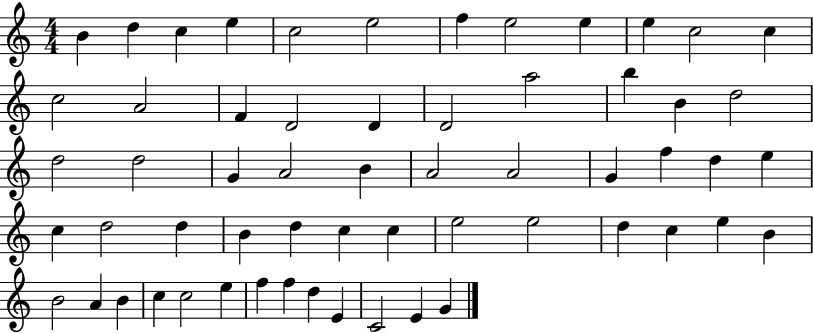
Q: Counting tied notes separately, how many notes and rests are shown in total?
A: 59